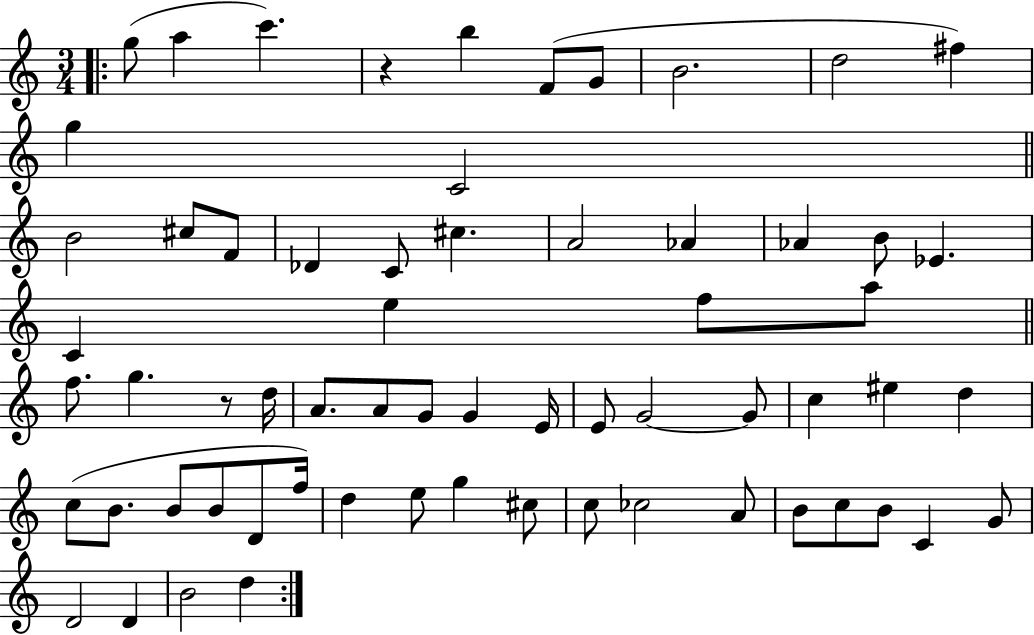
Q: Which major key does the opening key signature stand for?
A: C major